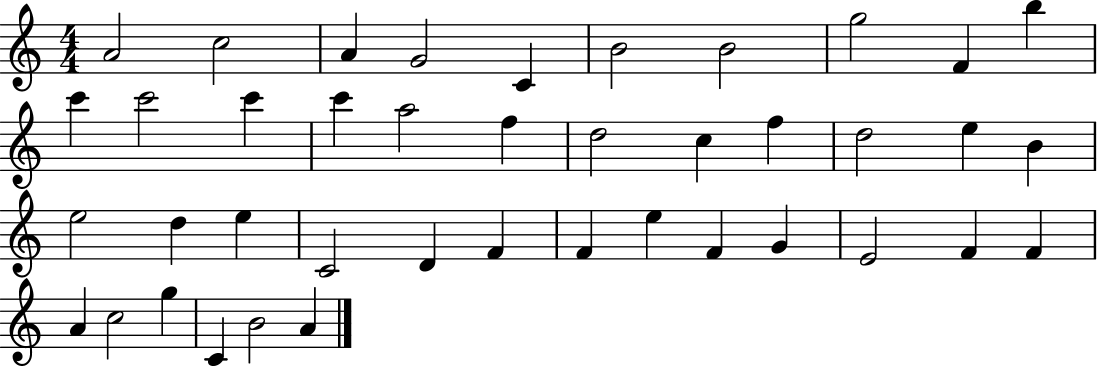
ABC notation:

X:1
T:
M:4/4
L:1/8
K:C
A4 c4 | A2 G4 C2 | B4 B4 | g4 F2 b2 |
c'2 c'4 c'2 | c'2 a4 f2 | d4 c2 f2 | d4 e2 B2 |
e4 d2 e2 | C4 D2 F2 | F2 e2 F2 G2 | E4 F2 F2 |
A2 c4 g2 | C2 B4 A2 |]